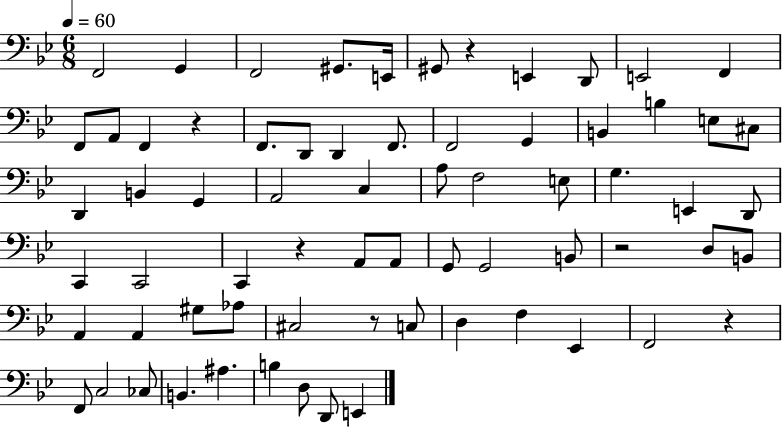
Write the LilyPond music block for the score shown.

{
  \clef bass
  \numericTimeSignature
  \time 6/8
  \key bes \major
  \tempo 4 = 60
  f,2 g,4 | f,2 gis,8. e,16 | gis,8 r4 e,4 d,8 | e,2 f,4 | \break f,8 a,8 f,4 r4 | f,8. d,8 d,4 f,8. | f,2 g,4 | b,4 b4 e8 cis8 | \break d,4 b,4 g,4 | a,2 c4 | a8 f2 e8 | g4. e,4 d,8 | \break c,4 c,2 | c,4 r4 a,8 a,8 | g,8 g,2 b,8 | r2 d8 b,8 | \break a,4 a,4 gis8 aes8 | cis2 r8 c8 | d4 f4 ees,4 | f,2 r4 | \break f,8 c2 ces8 | b,4. ais4. | b4 d8 d,8 e,4 | \bar "|."
}